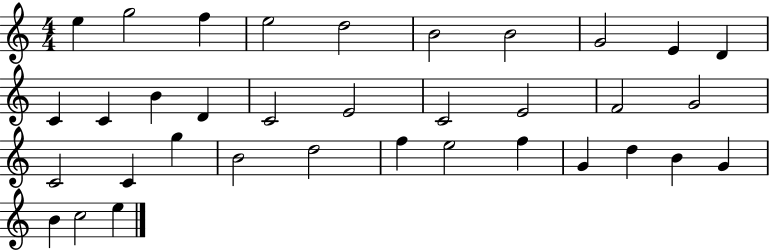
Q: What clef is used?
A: treble